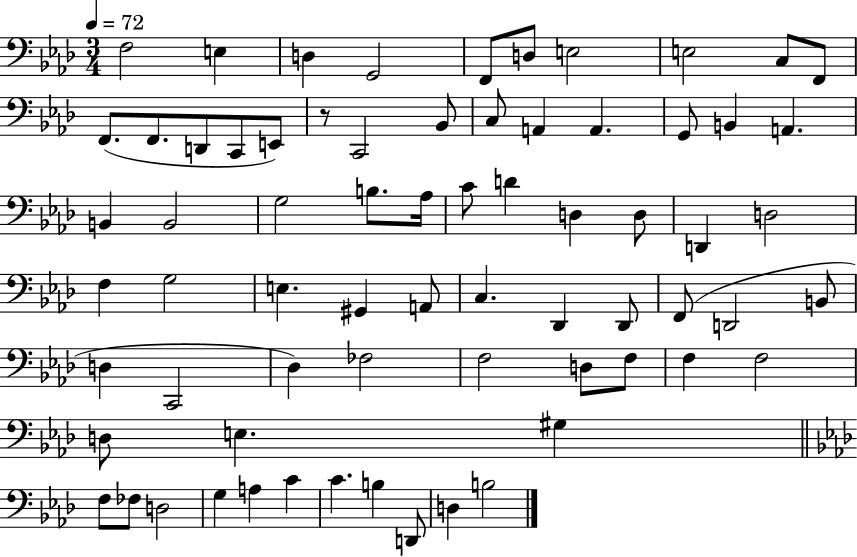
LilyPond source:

{
  \clef bass
  \numericTimeSignature
  \time 3/4
  \key aes \major
  \tempo 4 = 72
  f2 e4 | d4 g,2 | f,8 d8 e2 | e2 c8 f,8 | \break f,8.( f,8. d,8 c,8 e,8) | r8 c,2 bes,8 | c8 a,4 a,4. | g,8 b,4 a,4. | \break b,4 b,2 | g2 b8. aes16 | c'8 d'4 d4 d8 | d,4 d2 | \break f4 g2 | e4. gis,4 a,8 | c4. des,4 des,8 | f,8( d,2 b,8 | \break d4 c,2 | des4) fes2 | f2 d8 f8 | f4 f2 | \break d8 e4. gis4 | \bar "||" \break \key f \minor f8 fes8 d2 | g4 a4 c'4 | c'4. b4 d,8 | d4 b2 | \break \bar "|."
}